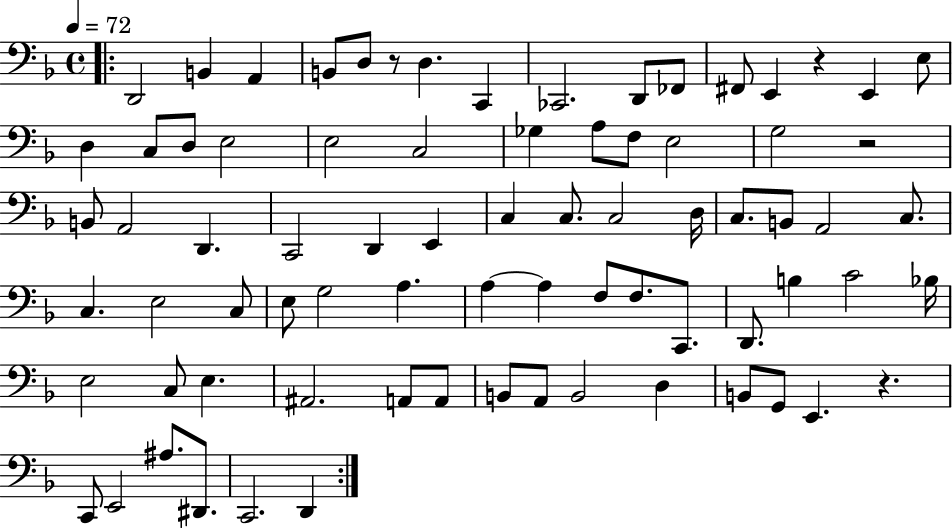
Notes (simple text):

D2/h B2/q A2/q B2/e D3/e R/e D3/q. C2/q Cb2/h. D2/e Fb2/e F#2/e E2/q R/q E2/q E3/e D3/q C3/e D3/e E3/h E3/h C3/h Gb3/q A3/e F3/e E3/h G3/h R/h B2/e A2/h D2/q. C2/h D2/q E2/q C3/q C3/e. C3/h D3/s C3/e. B2/e A2/h C3/e. C3/q. E3/h C3/e E3/e G3/h A3/q. A3/q A3/q F3/e F3/e. C2/e. D2/e. B3/q C4/h Bb3/s E3/h C3/e E3/q. A#2/h. A2/e A2/e B2/e A2/e B2/h D3/q B2/e G2/e E2/q. R/q. C2/e E2/h A#3/e. D#2/e. C2/h. D2/q